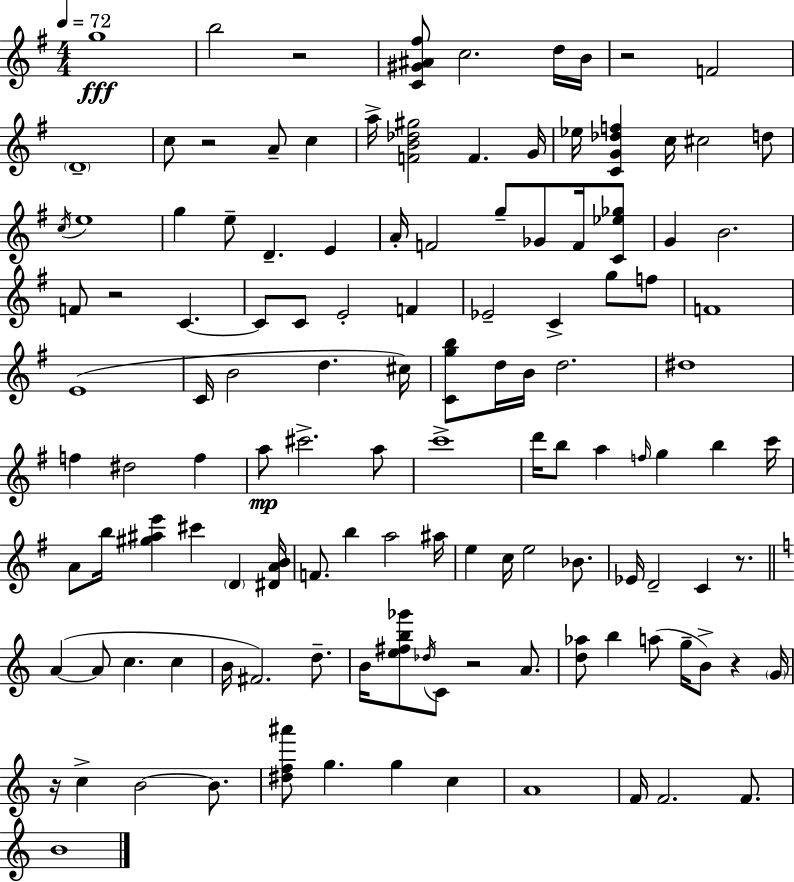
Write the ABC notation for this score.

X:1
T:
M:4/4
L:1/8
Q:1/4=72
K:G
!fff!g8 | b4 z4 | [C^G^Af] c6 d/2 B/2 | z4 =F4 |
!tenuto!D8 | c z4 !tenuto!A c2 | !accent!a/2 [=FB_d^g]4 =F3 =G/2 | _e/2 [CG_d=f]2 c/2 ^c4 =d |
{/c/2} e8 | g2 !tenuto!e !tenuto!D3 E2 | .A/2 =F4 !tenuto!g _G =F/2 [C_e_g] | G2 B6 |
=F z4 C3- | C C .E4 =F2 | !tenuto!_E4 !accent!C2 g =f | =F8 |
(E8 | C/2 B4 d3 ^c/2) | [Cgb] d/2 B/2 d6 | ^d8 |
=f2 ^d4 =f2 | !mp!a !accent!^c'6 a | !accent!c'8 | d'/2 b a2 {=f/2} g2 b2 c'/2 |
A b/2 [^g^ae']2 ^c'2 D2 [^D=AB]/2 | =F3/2 b2 a4 ^a/2 | e2 c/2 e4 _B3/2 | _E/2 !tenuto!D4 C2 z3/2 ||
K:C
(A2- A c3 c2 | B/2 ^F6) !tenuto!d3/2 | B/2 [e^fb_g'] {/_d/2} C z4 A3/2 | [d_a] b2 (=a !tenuto!g/2 !accent!B) z2 G/2 |
z/2 !accent!c2 B4- B3/2 | [^df^a'] g3 g2 c2 | A8 | F/2 F6 F3/2 |
B8 |]